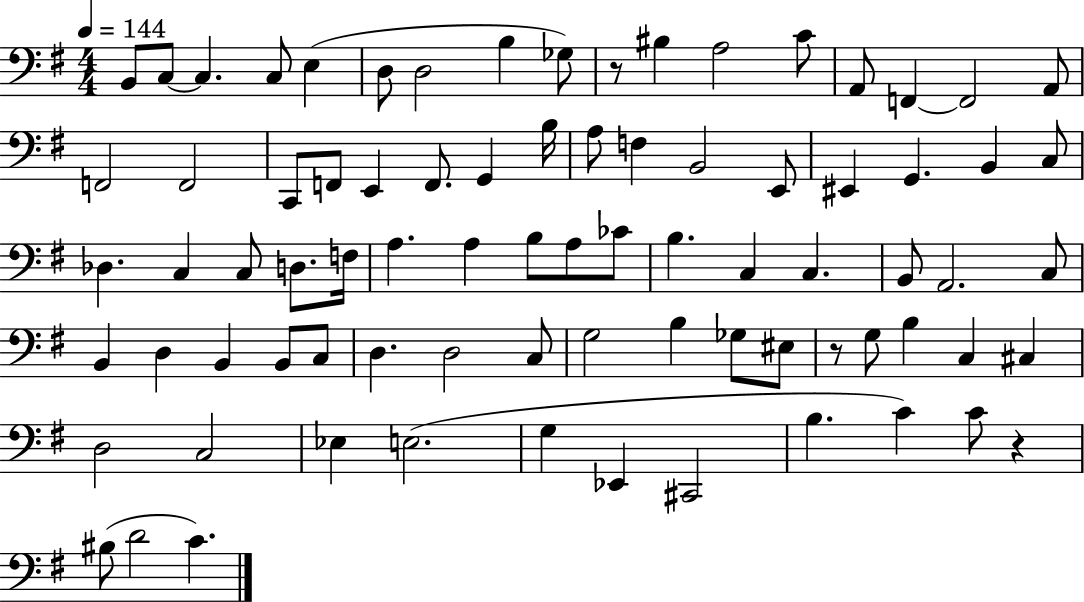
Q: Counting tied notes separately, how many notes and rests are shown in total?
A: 80